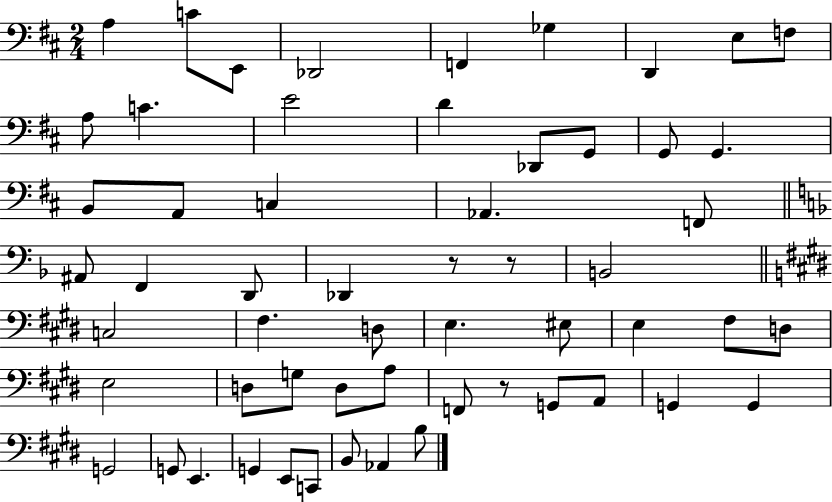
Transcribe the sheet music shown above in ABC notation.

X:1
T:
M:2/4
L:1/8
K:D clef=bass
A,2 =C E,, | _D,,4 | =F,,2 _G,2 | D,,2 E, =F, |
A, =C3 | E4 | D2 _D,, G,, | G,, G,,3 |
B,, A,, =C,2 | _A,,3 =F,, ||
K:Dm clef=bass
^A,, F,,2 D,, | _D,,2 z z | =B,,4 ||
K:E clef=bass
=C,4 | F,3 =D, | E,3 ^E, | E,2 F, =D, |
E,4 | =D, =G, =D, A, | =F,, z =G,, A,, | =G,,2 =G,,2 |
=G,,4 | =G,, E,,3 | =G,,2 E,, =C,, | B,, _A,,2 B, |]